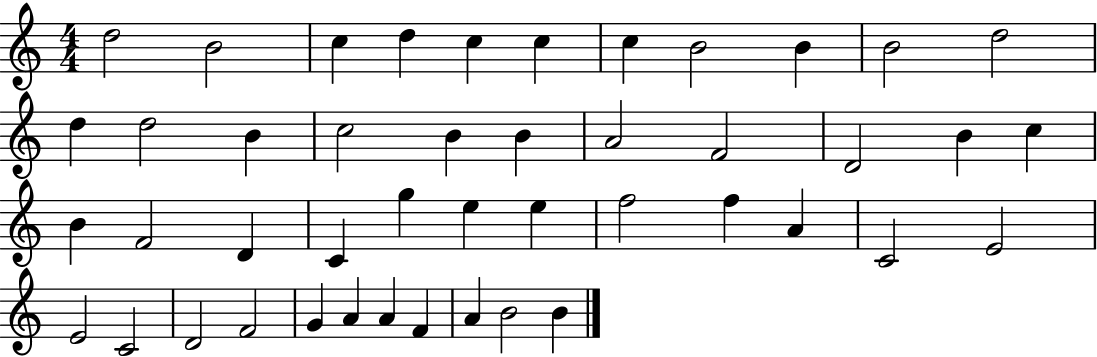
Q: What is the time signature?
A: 4/4